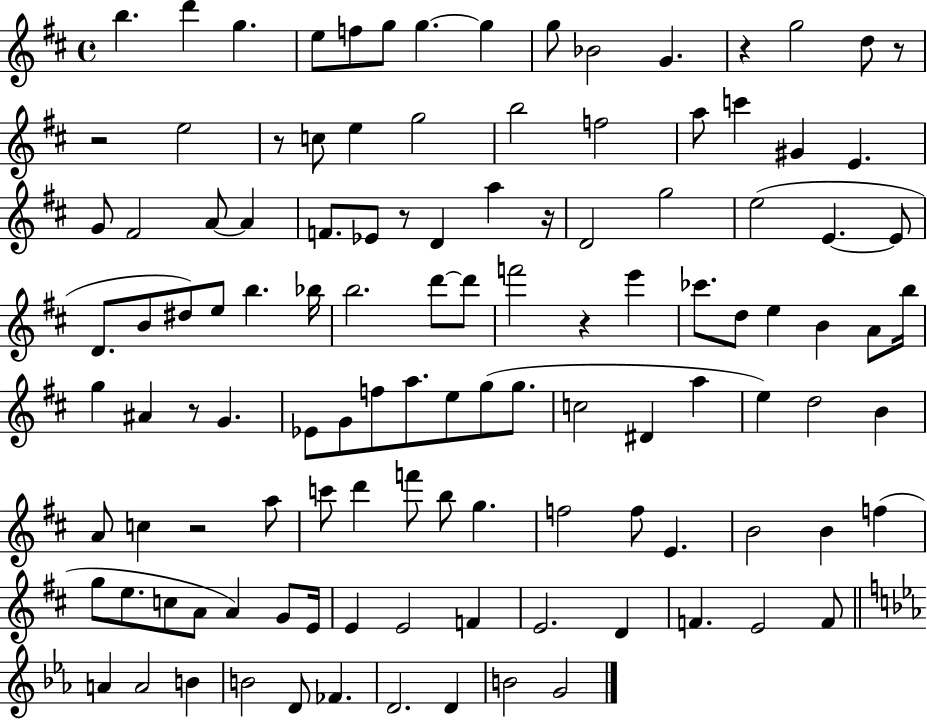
B5/q. D6/q G5/q. E5/e F5/e G5/e G5/q. G5/q G5/e Bb4/h G4/q. R/q G5/h D5/e R/e R/h E5/h R/e C5/e E5/q G5/h B5/h F5/h A5/e C6/q G#4/q E4/q. G4/e F#4/h A4/e A4/q F4/e. Eb4/e R/e D4/q A5/q R/s D4/h G5/h E5/h E4/q. E4/e D4/e. B4/e D#5/e E5/e B5/q. Bb5/s B5/h. D6/e D6/e F6/h R/q E6/q Cb6/e. D5/e E5/q B4/q A4/e B5/s G5/q A#4/q R/e G4/q. Eb4/e G4/e F5/e A5/e. E5/e G5/e G5/e. C5/h D#4/q A5/q E5/q D5/h B4/q A4/e C5/q R/h A5/e C6/e D6/q F6/e B5/e G5/q. F5/h F5/e E4/q. B4/h B4/q F5/q G5/e E5/e. C5/e A4/e A4/q G4/e E4/s E4/q E4/h F4/q E4/h. D4/q F4/q. E4/h F4/e A4/q A4/h B4/q B4/h D4/e Fb4/q. D4/h. D4/q B4/h G4/h